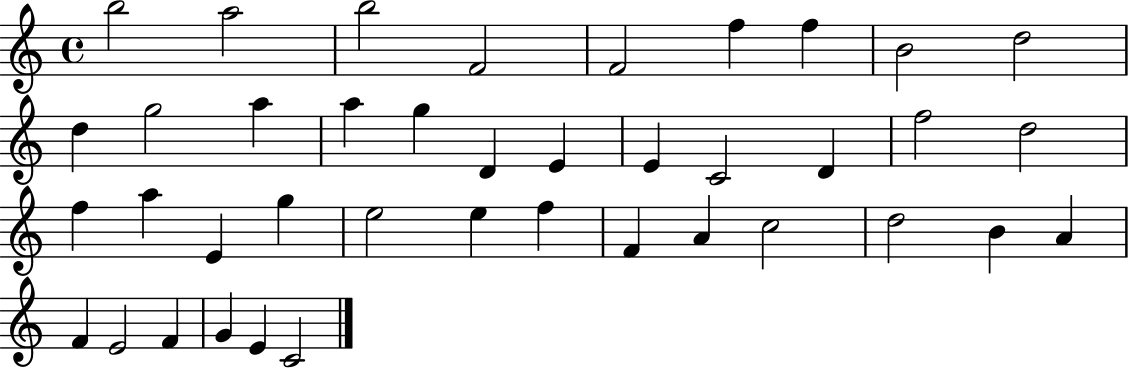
X:1
T:
M:C
L:1/8
K:C
b4 a4 | b4 F4 | F4 f2 f2 | B4 d4 |
d2 g4 a2 | a2 g2 D2 E2 | E2 C4 D2 | f4 d4 |
f2 a2 E2 g2 | e4 e2 f2 | F2 A2 c4 | d4 B2 A2 |
F2 E4 F2 | G2 E2 C4 |]